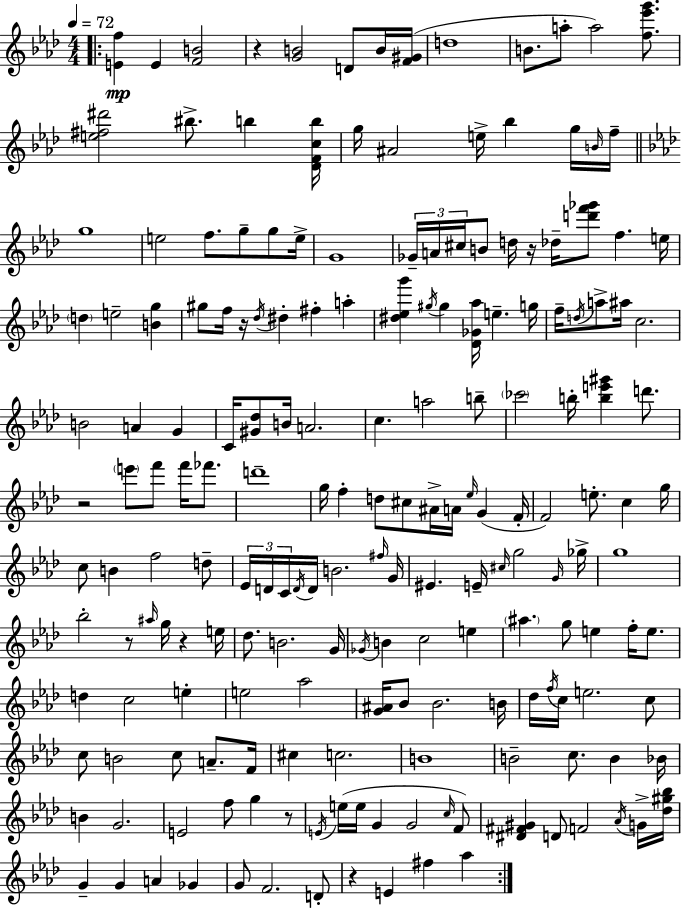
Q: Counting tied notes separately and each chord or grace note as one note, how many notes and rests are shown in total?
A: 188